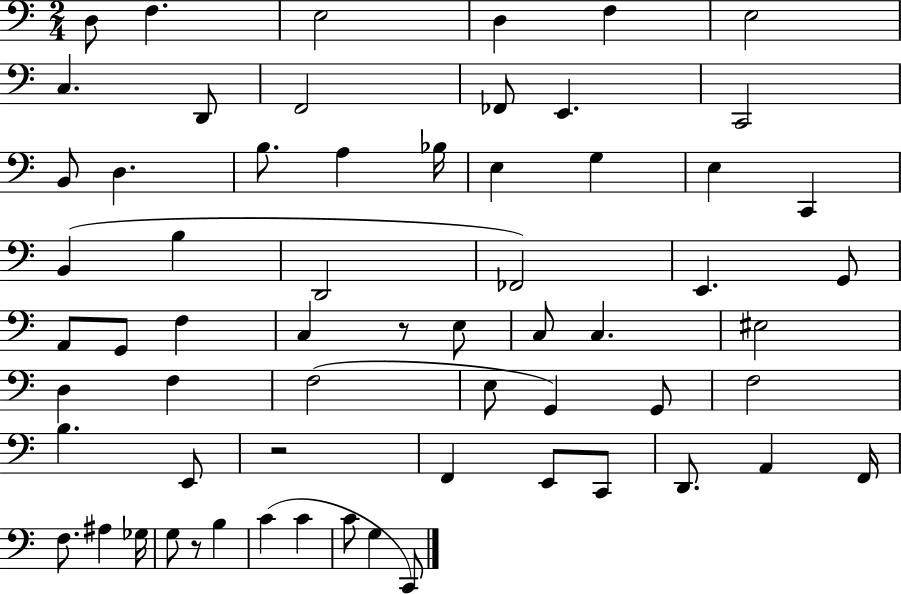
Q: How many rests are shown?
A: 3